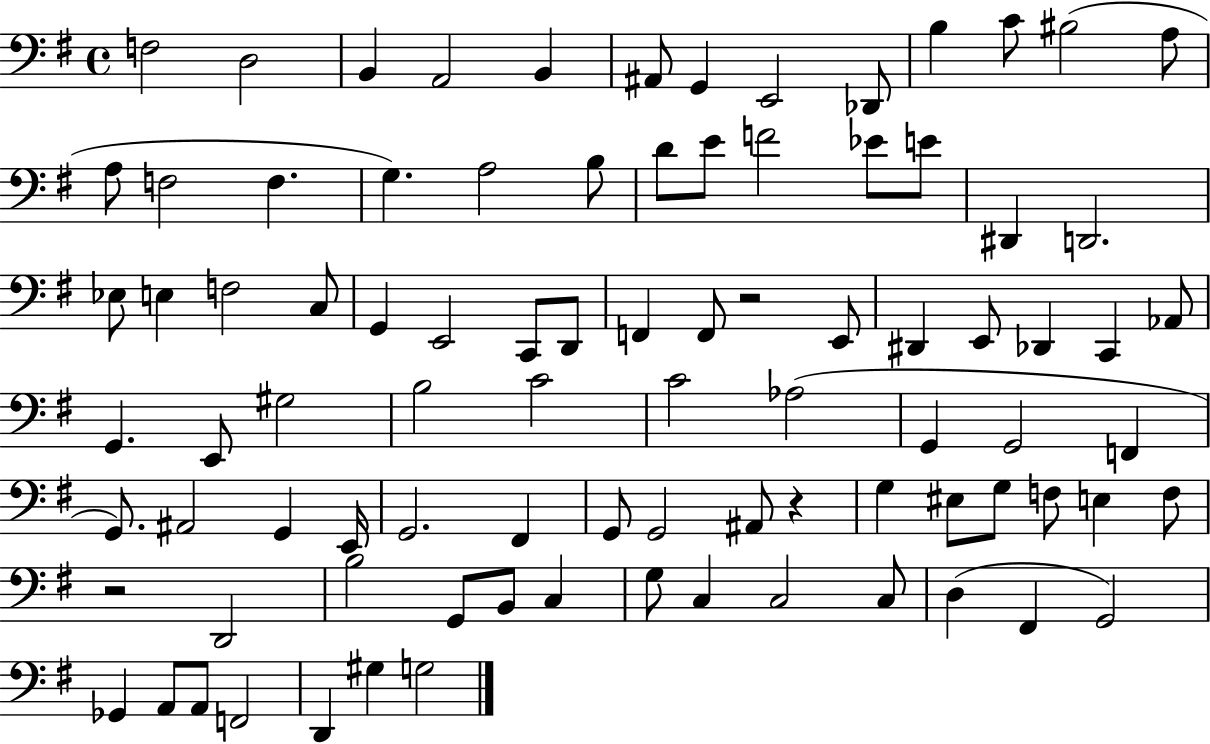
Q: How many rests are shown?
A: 3